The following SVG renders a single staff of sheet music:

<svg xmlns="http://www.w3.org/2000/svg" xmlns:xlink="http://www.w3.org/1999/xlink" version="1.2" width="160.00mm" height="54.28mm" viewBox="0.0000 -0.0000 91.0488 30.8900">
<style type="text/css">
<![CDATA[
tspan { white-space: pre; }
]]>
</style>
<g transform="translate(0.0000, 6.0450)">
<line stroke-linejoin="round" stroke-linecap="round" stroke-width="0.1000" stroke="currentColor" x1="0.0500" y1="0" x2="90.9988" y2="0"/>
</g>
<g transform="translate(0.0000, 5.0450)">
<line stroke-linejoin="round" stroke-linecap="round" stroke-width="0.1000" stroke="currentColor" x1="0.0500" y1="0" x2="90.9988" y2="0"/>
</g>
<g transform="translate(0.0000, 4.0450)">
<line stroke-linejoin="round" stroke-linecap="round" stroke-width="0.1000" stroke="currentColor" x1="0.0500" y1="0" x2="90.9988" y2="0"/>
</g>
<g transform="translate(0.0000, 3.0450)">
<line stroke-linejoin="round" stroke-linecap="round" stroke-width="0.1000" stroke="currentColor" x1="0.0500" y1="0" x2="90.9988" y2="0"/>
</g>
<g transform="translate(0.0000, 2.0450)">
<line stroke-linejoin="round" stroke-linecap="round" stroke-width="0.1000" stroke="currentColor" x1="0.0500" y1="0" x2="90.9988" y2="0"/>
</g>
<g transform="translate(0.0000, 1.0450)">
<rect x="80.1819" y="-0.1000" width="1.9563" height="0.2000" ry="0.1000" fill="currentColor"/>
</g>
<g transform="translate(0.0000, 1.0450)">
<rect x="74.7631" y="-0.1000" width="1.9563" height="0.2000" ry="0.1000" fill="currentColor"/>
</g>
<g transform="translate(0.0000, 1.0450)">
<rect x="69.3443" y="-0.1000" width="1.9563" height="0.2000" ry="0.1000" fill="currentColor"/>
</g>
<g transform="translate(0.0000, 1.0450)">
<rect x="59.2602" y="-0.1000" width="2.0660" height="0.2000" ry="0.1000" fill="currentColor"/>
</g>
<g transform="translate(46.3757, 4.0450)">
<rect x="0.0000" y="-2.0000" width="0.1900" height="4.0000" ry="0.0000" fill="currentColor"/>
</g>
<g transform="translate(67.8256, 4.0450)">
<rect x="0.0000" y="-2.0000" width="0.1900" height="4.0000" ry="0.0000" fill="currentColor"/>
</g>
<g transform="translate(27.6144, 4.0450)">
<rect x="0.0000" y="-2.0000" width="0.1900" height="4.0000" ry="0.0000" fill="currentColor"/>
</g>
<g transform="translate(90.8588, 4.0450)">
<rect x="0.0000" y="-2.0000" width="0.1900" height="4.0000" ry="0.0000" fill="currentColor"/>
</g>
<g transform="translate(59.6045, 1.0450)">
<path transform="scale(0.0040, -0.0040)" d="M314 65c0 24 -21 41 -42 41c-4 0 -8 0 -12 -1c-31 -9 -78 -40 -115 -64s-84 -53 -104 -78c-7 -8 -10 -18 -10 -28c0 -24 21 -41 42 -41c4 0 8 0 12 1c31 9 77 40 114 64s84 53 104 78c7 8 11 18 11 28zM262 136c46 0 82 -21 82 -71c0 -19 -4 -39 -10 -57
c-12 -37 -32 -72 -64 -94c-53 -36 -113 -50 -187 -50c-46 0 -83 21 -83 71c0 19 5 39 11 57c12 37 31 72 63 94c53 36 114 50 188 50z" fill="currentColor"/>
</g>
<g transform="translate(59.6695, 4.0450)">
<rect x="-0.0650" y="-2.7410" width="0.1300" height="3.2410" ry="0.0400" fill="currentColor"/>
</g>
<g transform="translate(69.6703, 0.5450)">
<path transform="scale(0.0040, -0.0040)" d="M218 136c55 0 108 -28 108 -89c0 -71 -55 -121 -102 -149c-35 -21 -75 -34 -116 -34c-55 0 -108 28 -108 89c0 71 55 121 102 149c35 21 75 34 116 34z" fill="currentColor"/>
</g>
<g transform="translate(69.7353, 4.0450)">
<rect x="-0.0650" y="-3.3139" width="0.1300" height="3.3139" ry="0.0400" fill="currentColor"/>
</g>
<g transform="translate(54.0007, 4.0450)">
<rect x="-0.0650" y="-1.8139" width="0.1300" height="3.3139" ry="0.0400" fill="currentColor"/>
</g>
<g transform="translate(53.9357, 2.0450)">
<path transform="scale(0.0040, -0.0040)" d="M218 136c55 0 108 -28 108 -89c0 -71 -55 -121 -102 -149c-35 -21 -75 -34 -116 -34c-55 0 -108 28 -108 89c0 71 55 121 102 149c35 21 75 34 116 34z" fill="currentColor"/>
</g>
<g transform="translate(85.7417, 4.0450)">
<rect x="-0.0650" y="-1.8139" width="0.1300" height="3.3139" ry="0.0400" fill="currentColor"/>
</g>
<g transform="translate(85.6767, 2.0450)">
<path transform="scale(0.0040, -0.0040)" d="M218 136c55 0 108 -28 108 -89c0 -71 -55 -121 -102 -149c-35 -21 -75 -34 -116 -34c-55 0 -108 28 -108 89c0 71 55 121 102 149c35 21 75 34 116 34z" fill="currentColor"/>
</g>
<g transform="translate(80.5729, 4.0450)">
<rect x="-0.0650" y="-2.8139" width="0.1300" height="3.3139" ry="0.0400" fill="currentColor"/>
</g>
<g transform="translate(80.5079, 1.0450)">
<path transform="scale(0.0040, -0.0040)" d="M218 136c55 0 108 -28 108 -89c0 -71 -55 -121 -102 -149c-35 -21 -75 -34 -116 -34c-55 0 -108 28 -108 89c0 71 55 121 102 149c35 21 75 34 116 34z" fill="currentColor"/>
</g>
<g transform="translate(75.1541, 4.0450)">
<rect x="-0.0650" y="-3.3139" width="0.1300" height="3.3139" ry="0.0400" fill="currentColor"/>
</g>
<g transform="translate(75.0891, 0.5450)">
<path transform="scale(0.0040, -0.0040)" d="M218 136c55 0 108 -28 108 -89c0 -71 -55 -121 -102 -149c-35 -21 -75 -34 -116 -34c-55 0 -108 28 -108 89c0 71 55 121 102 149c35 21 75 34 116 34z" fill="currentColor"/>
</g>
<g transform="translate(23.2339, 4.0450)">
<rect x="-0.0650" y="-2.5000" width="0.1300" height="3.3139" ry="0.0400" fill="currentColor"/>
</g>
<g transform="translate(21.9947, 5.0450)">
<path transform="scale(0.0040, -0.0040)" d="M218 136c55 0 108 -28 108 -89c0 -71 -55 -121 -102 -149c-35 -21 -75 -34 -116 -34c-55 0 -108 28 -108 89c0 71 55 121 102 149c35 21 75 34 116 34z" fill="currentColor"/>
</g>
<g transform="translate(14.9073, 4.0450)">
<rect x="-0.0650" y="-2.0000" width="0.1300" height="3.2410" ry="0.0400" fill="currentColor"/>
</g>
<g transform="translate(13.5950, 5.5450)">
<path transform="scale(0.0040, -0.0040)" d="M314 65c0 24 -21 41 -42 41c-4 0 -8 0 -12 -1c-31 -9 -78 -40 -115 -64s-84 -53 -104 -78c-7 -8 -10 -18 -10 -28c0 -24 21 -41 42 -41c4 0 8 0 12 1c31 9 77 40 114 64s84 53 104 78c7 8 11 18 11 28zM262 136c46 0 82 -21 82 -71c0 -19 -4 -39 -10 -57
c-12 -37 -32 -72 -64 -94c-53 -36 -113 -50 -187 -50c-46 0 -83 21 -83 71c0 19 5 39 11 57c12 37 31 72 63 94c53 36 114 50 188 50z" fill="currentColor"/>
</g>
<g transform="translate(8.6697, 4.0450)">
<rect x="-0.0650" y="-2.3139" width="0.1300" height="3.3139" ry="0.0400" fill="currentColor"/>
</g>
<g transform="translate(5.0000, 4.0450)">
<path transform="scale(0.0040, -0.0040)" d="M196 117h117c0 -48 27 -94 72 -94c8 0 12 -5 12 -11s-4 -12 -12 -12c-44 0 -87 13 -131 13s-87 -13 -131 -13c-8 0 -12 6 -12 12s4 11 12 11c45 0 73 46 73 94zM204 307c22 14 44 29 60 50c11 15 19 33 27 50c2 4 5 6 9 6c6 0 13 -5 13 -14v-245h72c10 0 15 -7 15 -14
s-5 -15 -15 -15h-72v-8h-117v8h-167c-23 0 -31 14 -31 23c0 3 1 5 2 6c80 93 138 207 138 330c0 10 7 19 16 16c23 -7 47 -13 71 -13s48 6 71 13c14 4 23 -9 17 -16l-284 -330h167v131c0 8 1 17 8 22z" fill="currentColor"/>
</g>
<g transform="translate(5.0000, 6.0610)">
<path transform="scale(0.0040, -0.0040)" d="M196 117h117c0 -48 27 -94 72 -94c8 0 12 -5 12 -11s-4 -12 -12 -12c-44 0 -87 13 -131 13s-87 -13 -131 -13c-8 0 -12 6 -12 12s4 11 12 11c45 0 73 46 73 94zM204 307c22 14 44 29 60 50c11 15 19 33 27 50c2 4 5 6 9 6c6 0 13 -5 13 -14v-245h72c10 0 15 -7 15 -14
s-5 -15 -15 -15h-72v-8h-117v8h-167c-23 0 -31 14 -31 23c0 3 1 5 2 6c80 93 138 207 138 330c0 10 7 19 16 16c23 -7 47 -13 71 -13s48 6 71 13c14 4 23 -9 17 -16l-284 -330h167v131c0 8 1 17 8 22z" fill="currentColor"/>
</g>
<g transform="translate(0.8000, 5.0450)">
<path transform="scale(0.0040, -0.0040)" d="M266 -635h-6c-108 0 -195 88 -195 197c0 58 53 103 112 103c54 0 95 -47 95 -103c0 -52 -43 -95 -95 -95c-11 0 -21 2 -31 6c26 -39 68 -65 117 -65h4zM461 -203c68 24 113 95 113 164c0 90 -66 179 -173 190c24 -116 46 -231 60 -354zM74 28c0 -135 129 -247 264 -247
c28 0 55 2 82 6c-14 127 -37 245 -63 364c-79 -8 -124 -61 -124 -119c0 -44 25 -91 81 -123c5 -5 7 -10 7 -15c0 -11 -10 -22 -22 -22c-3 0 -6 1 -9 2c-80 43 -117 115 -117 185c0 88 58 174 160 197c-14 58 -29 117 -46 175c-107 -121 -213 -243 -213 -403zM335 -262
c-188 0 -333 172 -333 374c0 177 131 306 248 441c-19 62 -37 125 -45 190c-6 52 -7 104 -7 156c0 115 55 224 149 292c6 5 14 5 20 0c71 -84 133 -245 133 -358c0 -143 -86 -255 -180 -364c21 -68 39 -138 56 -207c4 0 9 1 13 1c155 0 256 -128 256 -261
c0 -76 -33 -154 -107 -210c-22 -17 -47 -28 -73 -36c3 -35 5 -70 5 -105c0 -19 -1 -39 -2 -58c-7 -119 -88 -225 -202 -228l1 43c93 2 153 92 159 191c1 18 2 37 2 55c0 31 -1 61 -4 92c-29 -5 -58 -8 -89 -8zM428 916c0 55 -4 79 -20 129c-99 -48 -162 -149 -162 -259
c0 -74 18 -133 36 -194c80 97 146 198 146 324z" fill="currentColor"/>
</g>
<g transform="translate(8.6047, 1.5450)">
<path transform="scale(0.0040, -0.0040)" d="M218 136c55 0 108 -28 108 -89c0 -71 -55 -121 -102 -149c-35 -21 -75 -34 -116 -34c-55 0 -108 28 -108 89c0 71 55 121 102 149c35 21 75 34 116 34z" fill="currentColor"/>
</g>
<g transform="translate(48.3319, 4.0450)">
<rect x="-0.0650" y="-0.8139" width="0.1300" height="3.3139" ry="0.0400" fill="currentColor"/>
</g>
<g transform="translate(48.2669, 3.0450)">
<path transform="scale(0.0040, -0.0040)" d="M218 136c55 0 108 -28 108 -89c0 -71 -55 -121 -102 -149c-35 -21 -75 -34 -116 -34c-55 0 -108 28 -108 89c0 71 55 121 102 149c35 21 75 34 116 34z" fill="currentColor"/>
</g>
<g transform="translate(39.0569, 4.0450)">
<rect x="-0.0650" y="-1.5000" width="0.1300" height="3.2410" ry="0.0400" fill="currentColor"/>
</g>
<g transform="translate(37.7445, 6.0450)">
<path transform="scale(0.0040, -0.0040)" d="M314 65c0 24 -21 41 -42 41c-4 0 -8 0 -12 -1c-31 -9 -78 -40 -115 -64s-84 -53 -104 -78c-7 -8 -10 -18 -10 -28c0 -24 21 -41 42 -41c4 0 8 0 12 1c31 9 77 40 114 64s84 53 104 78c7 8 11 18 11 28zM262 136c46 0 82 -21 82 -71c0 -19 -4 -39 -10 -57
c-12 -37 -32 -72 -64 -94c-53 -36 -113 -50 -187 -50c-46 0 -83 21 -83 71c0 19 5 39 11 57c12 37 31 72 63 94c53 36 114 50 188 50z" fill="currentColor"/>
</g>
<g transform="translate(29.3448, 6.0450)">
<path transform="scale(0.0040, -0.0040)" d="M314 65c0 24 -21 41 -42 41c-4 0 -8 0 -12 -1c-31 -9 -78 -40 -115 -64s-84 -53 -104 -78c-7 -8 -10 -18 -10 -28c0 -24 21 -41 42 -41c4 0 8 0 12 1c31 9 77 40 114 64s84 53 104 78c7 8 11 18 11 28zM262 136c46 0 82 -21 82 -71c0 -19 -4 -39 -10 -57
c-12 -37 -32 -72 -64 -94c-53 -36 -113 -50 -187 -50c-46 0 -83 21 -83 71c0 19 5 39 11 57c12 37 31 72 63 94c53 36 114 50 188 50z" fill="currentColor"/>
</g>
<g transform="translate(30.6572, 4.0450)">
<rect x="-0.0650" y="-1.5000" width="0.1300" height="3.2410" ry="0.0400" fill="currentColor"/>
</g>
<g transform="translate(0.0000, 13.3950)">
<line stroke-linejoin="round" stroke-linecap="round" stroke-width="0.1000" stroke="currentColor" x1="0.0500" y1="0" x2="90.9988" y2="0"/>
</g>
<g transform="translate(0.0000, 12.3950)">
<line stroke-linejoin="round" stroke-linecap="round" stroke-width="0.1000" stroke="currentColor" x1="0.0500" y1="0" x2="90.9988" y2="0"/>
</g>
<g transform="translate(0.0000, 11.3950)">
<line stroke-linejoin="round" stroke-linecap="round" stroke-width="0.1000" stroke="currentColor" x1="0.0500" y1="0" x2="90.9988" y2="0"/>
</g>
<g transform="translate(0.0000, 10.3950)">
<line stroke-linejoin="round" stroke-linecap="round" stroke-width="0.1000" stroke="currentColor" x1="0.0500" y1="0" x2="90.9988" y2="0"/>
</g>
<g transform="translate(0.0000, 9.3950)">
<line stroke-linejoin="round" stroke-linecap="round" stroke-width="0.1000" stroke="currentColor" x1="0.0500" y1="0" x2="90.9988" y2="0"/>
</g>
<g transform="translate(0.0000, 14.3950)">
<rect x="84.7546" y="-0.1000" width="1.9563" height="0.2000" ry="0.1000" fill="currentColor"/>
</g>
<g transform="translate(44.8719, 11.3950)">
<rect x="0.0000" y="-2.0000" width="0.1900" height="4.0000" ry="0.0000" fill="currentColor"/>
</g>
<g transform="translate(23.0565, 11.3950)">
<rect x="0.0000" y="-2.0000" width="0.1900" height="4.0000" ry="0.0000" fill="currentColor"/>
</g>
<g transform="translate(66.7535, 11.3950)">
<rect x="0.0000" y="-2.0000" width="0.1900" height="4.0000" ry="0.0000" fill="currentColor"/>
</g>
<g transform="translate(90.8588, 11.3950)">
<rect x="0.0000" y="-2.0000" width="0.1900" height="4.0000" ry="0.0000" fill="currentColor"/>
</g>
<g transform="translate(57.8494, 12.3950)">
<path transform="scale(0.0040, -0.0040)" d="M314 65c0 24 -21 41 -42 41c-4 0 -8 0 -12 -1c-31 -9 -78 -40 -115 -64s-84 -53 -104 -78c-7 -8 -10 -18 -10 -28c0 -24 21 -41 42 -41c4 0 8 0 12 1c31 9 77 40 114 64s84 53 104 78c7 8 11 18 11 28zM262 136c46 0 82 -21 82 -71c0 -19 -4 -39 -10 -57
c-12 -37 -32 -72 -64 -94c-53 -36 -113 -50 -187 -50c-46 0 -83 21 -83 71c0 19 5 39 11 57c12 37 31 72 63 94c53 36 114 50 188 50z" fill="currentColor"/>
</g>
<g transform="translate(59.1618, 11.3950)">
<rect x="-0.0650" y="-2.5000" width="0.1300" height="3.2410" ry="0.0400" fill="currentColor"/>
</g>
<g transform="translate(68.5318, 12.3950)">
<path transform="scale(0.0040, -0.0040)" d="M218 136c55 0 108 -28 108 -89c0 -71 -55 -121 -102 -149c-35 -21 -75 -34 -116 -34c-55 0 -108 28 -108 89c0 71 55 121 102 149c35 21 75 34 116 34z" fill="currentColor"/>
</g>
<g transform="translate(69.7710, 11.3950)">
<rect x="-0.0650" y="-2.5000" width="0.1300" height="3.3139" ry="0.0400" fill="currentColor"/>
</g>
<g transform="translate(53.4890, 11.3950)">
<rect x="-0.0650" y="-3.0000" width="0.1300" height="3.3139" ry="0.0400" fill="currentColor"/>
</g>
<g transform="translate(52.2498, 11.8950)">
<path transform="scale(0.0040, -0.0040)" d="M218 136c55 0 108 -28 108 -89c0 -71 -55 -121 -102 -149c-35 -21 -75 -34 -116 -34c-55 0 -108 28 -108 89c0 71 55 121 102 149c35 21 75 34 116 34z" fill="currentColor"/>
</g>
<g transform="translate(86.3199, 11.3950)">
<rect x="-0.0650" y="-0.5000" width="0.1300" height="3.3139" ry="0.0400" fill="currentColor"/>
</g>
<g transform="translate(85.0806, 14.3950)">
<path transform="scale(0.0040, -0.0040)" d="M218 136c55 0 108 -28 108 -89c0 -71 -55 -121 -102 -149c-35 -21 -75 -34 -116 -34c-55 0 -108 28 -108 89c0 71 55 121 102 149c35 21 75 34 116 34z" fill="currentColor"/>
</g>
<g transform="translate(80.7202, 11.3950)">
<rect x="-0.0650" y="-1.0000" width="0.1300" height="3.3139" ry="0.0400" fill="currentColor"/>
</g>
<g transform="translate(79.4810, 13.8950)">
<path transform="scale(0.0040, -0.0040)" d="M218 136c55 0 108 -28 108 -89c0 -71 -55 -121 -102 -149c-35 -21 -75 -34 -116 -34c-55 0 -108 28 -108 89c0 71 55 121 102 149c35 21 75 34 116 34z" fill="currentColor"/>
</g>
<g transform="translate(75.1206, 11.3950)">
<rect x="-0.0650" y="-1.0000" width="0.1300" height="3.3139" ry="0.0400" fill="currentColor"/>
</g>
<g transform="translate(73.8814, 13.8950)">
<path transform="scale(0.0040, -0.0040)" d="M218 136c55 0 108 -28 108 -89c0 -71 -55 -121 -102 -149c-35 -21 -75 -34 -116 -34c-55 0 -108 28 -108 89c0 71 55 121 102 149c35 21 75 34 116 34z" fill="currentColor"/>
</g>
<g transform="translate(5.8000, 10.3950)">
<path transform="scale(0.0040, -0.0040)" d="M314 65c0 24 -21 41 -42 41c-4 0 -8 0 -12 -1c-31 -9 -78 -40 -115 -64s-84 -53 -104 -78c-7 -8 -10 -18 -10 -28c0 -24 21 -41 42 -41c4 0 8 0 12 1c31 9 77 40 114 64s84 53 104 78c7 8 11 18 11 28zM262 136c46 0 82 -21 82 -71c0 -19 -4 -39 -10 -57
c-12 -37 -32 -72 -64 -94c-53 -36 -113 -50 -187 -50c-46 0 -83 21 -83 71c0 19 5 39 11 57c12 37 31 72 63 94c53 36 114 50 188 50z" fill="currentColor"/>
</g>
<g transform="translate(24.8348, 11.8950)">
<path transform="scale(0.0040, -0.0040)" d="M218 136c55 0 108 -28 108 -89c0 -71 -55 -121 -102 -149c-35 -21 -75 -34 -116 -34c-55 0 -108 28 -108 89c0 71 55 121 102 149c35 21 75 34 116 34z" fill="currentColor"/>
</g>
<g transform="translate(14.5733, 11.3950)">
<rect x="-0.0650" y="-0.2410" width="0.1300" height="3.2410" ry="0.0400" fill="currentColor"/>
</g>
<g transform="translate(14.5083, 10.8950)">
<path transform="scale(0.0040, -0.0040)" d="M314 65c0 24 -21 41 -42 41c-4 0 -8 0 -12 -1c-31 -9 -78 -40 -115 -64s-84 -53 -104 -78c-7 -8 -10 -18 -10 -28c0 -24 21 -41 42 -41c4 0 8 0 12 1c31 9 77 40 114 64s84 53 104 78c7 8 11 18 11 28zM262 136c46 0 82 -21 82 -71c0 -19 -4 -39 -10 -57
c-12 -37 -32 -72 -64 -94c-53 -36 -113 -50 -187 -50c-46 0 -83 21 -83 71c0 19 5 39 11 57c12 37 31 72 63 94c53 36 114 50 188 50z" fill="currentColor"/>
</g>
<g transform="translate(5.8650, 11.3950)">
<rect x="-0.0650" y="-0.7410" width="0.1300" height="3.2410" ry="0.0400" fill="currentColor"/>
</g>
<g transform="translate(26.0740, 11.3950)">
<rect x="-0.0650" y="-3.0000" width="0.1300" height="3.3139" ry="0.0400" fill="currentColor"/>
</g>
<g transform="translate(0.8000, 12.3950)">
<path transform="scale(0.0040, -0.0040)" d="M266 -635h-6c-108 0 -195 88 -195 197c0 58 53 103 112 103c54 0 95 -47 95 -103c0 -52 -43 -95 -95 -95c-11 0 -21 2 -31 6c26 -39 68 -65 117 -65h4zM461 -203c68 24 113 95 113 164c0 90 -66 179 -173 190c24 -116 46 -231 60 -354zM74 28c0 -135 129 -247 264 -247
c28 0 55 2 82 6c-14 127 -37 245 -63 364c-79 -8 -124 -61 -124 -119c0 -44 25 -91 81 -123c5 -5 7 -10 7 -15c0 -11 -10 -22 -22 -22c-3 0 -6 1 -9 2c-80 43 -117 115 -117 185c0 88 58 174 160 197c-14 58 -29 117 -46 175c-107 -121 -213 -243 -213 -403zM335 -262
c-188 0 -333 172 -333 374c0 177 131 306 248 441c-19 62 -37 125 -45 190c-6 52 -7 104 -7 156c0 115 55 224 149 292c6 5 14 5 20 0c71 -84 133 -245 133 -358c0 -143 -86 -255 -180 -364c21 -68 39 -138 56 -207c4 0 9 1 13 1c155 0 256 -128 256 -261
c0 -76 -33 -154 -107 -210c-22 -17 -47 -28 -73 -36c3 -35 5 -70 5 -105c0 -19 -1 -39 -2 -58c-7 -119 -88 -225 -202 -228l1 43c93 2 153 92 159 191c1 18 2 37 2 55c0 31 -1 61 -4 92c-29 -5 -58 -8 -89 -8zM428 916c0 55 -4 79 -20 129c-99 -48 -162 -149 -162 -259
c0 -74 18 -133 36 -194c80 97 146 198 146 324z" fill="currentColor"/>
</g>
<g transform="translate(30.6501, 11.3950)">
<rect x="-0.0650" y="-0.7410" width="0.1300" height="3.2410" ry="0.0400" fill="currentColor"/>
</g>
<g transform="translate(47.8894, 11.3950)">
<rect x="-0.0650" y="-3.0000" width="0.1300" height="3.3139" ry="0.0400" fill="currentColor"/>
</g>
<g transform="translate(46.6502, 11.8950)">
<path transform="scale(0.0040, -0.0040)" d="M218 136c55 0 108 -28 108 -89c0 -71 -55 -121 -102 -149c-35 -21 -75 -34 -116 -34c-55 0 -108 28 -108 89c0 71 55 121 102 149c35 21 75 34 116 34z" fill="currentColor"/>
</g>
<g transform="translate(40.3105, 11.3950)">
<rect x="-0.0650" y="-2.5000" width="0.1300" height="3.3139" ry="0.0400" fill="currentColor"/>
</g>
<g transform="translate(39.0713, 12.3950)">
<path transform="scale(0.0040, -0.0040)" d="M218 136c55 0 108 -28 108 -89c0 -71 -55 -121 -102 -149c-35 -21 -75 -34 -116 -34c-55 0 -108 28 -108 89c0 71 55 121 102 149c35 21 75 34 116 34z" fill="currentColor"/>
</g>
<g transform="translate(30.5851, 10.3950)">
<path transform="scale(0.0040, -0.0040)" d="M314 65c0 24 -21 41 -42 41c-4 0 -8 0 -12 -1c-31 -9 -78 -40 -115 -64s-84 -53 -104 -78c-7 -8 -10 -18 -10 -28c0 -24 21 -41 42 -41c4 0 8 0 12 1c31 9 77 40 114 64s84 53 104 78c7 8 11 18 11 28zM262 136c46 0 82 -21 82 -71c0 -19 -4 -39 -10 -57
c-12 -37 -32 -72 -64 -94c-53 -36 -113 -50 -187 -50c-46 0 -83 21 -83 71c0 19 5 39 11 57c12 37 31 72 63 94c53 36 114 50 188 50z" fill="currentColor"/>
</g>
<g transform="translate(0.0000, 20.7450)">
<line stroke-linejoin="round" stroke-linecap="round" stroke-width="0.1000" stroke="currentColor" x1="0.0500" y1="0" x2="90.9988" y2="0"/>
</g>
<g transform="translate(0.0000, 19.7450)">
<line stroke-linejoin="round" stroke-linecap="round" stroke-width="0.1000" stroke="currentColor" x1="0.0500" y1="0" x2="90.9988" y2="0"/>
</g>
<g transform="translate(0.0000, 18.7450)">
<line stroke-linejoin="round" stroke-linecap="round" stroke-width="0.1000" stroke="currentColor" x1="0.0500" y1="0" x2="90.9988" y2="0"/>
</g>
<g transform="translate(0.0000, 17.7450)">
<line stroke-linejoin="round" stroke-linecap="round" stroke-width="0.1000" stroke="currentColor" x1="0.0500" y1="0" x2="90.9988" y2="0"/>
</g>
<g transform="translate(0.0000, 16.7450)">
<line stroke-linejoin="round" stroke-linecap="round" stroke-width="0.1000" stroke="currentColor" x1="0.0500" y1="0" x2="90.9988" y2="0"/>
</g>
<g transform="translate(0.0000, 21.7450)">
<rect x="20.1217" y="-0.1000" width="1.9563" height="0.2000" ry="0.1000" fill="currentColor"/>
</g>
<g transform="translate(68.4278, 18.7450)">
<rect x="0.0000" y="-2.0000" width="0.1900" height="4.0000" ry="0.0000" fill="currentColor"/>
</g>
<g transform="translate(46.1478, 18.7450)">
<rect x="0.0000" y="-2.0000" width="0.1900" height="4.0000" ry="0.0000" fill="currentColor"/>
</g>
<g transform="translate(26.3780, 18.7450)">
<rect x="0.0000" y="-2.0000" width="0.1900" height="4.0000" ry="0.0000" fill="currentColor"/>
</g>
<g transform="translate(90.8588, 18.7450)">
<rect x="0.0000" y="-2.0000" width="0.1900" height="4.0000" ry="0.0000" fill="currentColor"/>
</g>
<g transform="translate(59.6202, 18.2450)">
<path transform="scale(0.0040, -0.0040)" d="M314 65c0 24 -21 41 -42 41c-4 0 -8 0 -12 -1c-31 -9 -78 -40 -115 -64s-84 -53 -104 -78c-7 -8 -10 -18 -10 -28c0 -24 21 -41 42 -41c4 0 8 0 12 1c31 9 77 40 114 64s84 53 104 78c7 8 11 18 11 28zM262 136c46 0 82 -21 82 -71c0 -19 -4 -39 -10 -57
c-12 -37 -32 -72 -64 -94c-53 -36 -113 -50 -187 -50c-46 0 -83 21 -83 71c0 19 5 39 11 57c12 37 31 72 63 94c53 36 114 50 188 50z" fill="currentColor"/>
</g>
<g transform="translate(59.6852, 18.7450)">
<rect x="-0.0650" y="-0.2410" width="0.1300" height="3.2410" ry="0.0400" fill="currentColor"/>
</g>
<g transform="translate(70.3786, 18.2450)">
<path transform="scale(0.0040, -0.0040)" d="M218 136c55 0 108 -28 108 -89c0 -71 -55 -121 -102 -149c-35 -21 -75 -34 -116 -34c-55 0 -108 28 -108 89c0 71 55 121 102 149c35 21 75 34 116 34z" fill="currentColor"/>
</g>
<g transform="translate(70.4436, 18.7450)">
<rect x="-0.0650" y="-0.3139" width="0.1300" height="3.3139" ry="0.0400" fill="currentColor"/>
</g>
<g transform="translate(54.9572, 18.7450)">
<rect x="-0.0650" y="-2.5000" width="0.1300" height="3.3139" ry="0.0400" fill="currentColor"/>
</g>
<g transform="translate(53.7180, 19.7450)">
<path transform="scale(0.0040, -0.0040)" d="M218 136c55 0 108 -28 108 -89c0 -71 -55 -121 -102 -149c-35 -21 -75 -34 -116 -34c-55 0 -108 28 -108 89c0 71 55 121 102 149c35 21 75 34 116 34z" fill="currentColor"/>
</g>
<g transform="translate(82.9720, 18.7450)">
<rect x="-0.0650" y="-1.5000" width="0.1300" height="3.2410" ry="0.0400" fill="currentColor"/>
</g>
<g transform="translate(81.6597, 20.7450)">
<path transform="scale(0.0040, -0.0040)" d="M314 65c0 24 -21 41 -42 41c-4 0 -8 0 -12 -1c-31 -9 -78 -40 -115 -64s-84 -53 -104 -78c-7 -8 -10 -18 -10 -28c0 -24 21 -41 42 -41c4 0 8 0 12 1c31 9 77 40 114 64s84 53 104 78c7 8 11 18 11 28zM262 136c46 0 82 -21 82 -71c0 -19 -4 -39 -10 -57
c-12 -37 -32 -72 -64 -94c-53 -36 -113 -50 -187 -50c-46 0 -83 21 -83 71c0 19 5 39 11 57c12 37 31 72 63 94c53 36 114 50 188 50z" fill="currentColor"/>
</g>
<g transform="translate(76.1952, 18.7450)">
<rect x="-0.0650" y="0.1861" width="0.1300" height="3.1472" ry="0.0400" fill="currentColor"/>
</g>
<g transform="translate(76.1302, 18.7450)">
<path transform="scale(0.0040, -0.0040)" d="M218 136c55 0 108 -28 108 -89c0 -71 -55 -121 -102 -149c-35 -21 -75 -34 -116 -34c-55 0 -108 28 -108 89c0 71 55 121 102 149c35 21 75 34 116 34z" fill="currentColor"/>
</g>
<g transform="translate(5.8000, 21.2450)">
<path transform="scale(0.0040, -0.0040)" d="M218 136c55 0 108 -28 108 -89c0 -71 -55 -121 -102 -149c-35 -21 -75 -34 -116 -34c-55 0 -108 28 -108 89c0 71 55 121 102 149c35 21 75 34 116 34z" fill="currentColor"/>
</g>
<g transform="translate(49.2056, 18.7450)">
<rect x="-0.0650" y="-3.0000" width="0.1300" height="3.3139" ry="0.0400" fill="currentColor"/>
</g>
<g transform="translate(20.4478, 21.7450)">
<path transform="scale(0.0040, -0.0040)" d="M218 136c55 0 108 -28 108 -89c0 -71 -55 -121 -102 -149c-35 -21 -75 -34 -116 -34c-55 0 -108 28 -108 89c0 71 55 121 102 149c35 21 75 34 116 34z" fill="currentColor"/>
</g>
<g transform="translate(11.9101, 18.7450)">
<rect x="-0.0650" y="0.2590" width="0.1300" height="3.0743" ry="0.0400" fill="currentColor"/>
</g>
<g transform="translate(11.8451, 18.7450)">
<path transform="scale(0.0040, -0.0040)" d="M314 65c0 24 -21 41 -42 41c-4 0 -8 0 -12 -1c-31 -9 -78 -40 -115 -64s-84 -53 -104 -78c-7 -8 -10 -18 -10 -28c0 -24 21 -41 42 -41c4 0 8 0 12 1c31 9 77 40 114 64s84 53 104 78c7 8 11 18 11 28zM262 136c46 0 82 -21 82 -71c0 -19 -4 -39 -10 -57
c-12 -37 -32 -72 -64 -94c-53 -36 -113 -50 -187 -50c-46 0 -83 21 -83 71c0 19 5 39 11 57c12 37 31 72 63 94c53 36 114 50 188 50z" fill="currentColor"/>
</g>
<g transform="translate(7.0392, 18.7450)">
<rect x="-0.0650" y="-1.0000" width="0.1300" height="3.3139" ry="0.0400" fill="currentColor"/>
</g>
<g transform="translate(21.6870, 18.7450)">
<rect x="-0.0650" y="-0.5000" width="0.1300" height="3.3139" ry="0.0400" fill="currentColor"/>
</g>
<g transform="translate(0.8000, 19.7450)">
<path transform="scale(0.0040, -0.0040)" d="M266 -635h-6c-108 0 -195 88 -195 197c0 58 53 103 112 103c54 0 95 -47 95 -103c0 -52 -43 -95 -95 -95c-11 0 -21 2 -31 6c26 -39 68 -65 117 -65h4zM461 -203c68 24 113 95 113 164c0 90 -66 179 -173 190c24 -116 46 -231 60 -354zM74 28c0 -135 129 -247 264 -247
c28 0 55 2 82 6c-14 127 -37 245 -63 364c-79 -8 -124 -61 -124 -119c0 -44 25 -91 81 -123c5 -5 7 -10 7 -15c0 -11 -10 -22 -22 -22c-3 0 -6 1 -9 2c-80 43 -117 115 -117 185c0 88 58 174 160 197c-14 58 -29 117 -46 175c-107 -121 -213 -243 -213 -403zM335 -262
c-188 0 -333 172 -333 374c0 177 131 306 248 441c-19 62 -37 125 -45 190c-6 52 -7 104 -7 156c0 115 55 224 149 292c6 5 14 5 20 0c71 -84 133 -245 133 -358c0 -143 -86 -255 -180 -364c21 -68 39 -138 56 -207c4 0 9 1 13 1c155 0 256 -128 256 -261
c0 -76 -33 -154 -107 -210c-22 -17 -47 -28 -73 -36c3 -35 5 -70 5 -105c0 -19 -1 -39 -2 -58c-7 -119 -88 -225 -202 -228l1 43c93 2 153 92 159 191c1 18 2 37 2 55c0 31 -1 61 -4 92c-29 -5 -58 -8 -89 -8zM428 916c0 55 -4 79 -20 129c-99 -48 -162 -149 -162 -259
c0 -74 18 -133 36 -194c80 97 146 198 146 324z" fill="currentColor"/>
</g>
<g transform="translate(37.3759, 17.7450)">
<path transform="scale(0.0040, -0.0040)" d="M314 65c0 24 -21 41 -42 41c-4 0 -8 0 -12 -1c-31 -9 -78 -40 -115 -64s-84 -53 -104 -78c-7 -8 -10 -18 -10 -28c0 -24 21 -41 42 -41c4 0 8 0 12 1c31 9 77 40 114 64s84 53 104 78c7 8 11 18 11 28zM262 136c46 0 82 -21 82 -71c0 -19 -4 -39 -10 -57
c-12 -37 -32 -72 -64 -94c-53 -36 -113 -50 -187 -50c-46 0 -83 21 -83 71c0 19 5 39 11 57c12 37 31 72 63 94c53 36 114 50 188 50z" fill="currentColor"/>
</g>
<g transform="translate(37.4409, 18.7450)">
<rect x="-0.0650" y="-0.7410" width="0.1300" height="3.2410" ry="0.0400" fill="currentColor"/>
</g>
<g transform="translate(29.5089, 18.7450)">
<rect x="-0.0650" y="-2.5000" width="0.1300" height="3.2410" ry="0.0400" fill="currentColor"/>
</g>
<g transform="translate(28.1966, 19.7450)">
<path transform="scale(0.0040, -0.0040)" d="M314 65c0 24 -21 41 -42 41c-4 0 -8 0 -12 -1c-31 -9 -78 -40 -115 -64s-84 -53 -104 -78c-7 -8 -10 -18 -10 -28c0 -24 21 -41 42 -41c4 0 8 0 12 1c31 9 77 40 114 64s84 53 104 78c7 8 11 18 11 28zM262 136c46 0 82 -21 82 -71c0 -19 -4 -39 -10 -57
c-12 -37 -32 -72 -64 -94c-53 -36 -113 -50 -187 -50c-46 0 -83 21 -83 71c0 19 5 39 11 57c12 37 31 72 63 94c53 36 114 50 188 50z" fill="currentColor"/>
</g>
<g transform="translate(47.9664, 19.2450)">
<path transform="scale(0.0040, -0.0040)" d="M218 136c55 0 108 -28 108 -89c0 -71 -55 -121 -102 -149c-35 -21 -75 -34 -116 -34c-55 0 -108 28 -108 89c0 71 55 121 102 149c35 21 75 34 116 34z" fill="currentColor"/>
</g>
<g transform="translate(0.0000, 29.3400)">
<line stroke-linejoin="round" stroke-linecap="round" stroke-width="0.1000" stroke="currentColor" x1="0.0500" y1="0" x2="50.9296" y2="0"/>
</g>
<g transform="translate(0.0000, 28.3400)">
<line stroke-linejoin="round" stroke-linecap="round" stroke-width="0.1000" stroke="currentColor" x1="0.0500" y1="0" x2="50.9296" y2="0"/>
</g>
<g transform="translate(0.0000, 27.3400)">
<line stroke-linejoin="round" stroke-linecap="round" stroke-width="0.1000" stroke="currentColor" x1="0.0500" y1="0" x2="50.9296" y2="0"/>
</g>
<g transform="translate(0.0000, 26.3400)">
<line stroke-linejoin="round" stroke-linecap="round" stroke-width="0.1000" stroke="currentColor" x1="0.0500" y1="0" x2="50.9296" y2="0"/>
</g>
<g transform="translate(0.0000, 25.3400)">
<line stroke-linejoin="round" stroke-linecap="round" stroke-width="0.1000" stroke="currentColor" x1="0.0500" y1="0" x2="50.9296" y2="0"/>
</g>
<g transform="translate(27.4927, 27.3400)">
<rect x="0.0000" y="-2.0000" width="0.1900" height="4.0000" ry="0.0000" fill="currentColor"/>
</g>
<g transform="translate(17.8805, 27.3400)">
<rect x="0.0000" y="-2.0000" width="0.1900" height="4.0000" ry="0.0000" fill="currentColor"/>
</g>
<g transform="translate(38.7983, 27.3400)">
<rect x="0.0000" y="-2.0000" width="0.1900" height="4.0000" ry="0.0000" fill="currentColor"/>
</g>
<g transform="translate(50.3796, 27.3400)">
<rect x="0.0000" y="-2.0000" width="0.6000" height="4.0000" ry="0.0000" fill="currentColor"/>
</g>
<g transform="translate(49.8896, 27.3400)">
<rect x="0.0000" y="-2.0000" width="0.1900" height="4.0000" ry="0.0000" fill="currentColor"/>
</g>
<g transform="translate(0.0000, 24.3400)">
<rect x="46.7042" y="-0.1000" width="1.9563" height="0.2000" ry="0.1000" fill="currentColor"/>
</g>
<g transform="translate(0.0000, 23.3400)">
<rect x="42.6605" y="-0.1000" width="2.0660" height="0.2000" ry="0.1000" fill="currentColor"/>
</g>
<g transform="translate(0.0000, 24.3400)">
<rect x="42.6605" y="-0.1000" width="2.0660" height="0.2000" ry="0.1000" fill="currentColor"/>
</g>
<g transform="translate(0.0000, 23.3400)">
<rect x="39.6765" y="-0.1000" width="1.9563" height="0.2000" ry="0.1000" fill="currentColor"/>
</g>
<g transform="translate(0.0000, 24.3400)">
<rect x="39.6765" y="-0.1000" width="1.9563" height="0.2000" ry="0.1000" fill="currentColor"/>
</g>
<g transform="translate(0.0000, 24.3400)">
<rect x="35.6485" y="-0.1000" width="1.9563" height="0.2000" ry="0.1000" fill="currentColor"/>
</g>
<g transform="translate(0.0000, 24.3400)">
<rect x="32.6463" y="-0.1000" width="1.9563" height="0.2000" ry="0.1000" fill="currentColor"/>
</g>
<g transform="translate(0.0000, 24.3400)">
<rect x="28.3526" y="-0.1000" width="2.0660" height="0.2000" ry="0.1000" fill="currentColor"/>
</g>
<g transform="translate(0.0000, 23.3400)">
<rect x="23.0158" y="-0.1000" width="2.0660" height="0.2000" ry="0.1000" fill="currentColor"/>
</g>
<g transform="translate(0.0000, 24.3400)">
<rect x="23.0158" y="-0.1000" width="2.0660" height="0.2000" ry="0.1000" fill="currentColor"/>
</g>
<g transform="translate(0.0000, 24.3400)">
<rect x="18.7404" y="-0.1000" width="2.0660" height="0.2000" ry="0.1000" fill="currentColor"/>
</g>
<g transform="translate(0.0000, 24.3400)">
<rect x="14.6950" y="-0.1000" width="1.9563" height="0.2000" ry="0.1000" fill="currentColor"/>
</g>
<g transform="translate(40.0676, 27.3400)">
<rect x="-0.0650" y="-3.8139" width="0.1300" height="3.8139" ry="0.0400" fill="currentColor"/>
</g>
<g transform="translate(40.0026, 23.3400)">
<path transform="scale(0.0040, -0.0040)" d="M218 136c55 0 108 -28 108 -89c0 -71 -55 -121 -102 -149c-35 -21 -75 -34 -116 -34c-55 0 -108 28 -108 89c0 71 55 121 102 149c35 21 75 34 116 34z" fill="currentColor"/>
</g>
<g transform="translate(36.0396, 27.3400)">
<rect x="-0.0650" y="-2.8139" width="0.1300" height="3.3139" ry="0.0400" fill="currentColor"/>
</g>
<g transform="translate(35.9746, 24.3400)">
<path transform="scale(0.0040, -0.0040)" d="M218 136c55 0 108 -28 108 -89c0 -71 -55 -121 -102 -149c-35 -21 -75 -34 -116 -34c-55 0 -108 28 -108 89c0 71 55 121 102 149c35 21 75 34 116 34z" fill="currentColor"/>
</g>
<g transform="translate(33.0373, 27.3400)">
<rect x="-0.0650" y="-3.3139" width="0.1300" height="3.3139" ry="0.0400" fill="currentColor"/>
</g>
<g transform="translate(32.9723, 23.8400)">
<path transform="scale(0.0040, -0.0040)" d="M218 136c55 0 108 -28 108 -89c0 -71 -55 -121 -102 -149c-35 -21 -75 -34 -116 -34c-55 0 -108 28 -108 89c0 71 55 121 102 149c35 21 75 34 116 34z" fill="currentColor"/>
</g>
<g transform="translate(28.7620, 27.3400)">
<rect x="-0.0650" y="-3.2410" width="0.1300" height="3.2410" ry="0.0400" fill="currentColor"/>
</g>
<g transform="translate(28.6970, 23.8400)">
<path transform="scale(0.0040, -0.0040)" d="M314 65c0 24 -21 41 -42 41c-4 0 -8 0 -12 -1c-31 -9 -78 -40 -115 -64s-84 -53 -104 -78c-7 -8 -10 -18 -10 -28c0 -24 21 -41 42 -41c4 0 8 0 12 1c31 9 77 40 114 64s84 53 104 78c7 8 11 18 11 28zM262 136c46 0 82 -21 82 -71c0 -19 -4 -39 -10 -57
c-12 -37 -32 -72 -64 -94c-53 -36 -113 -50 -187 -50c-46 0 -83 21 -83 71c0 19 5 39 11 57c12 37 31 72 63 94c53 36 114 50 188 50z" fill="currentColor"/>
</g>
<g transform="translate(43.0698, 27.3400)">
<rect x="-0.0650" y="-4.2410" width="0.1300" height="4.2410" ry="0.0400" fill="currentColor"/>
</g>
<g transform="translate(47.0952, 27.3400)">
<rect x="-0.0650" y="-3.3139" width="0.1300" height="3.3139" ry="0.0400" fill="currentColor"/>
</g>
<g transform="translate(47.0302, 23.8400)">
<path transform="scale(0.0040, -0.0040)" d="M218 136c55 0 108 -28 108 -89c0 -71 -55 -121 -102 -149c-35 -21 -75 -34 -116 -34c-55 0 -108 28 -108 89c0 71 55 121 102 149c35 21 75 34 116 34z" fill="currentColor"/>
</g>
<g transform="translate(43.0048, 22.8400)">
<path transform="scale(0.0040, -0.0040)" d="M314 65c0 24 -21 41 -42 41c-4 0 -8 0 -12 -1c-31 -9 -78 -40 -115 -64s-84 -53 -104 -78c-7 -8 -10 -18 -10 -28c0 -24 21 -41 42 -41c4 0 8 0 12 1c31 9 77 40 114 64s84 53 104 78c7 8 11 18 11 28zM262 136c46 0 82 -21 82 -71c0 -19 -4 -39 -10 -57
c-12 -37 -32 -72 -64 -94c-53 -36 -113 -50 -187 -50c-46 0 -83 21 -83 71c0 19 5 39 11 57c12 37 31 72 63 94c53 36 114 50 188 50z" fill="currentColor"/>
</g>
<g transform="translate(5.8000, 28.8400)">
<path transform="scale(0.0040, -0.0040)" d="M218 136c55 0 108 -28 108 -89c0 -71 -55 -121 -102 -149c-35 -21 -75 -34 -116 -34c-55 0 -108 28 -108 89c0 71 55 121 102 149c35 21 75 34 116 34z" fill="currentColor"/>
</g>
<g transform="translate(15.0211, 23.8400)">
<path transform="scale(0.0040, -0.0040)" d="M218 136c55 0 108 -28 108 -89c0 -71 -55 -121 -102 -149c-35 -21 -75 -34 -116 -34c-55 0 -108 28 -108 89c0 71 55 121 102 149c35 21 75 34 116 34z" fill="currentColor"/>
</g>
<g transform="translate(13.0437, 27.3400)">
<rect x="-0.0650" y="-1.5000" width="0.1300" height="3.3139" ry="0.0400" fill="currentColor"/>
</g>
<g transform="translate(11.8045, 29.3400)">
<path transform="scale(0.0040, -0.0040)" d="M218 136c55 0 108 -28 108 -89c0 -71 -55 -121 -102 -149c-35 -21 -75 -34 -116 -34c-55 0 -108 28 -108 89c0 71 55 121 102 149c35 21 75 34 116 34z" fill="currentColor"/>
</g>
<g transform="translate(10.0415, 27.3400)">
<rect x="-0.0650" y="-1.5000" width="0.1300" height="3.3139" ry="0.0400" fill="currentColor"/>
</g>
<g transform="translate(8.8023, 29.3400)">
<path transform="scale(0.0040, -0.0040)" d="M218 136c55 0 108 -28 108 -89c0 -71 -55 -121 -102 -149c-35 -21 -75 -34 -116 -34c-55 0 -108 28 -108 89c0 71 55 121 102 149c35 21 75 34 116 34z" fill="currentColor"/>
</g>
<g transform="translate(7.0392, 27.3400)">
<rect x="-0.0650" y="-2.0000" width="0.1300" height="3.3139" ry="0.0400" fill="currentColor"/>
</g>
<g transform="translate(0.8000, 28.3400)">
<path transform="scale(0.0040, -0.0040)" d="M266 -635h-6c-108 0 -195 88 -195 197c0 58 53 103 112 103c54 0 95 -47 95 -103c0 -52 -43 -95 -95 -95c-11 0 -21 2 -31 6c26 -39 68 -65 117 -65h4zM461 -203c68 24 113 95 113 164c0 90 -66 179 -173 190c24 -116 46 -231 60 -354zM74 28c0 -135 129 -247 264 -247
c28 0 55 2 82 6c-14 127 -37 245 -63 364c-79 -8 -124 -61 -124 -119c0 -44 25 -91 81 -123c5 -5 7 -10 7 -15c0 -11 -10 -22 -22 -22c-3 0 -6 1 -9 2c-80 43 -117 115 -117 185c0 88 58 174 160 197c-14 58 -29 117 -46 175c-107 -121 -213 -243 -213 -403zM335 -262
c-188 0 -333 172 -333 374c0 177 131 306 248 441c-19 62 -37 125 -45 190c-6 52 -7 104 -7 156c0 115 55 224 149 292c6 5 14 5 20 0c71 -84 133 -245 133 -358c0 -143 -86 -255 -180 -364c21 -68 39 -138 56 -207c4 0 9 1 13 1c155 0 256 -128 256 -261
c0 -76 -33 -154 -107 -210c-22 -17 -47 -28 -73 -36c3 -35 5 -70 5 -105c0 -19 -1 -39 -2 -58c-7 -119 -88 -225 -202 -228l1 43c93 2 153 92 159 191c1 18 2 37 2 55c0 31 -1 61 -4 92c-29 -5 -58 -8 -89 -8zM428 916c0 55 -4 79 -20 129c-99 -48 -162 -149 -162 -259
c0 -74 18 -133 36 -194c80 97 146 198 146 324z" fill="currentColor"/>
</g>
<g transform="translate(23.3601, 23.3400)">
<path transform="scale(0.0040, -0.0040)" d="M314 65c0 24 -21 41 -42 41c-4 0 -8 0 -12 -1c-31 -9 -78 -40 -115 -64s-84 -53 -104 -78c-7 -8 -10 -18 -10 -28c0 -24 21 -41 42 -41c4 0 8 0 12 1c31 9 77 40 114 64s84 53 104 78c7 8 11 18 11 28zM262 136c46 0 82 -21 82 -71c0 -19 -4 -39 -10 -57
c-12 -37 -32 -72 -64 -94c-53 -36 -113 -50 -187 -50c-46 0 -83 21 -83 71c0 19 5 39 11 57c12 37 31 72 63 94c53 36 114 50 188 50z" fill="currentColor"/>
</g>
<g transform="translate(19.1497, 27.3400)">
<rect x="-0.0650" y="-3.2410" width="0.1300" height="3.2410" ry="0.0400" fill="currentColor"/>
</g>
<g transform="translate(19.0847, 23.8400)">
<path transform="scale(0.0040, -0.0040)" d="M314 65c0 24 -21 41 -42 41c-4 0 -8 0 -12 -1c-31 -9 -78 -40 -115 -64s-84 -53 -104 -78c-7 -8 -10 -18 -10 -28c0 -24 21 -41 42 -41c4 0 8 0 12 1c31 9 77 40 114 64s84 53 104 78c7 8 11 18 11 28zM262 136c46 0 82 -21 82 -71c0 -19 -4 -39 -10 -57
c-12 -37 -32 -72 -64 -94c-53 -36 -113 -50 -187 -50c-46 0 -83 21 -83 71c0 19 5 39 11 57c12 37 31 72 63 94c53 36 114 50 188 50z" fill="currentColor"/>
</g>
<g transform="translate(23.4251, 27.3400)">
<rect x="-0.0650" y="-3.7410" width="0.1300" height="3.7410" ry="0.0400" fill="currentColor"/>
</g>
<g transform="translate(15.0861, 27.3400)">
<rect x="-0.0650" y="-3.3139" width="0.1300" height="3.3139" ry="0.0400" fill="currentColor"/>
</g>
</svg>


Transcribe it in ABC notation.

X:1
T:
M:4/4
L:1/8
K:C
g2 F4 G2 | E4 E4 | d2 f2 a4 | b2 b2 a2 f2 |
d4 c4 | A2 d4 G2 | A2 A2 G4 | G2 D2 D2 C2 |
D2 B4 C2 | G4 d4 | A2 G2 c4 | c2 B2 E4 |
F2 E2 E2 b2 | b4 c'4 | b4 b2 a2 | c'2 d'4 b2 |]